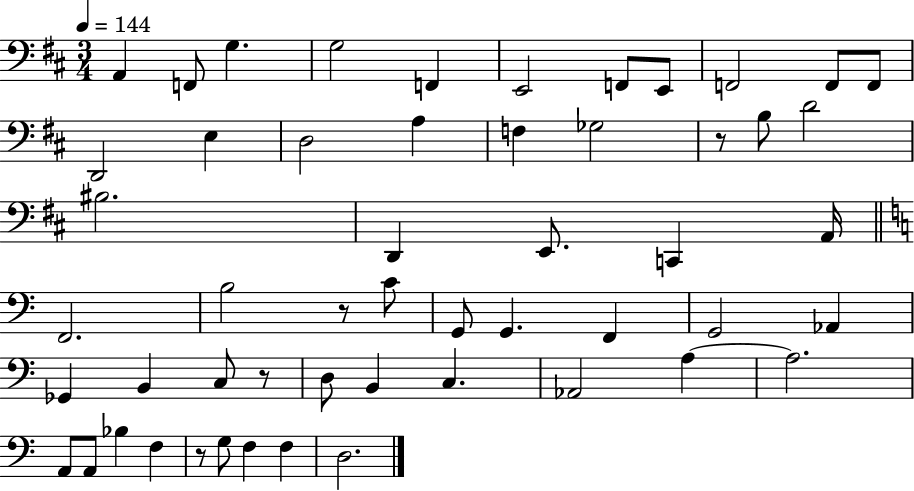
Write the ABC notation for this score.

X:1
T:
M:3/4
L:1/8
Q:1/4=144
K:D clef=bass
A,,2 =F,, G,3 | G,4 =F,,2 | E,,4 =F,, E,, | =F,,4 =F,, =F,, |
D,,4 E,2 | D,4 A,2 | =F,2 _G,4 | z B, D4 |
^B,6 | D,,2 E,,3/2 =C,,2 A,,/2 ||
K:Am clef=bass
F,,6 | B,4 z C | G,, G,,3 F,,2 | G,,4 _A,,2 |
_G,,2 B,,2 C, z | D, B,,2 C,3 | _A,,4 =A,2- | A,6 |
A,, A,, _B,2 F,2 | z G, F,2 F,2 | D,6 |]